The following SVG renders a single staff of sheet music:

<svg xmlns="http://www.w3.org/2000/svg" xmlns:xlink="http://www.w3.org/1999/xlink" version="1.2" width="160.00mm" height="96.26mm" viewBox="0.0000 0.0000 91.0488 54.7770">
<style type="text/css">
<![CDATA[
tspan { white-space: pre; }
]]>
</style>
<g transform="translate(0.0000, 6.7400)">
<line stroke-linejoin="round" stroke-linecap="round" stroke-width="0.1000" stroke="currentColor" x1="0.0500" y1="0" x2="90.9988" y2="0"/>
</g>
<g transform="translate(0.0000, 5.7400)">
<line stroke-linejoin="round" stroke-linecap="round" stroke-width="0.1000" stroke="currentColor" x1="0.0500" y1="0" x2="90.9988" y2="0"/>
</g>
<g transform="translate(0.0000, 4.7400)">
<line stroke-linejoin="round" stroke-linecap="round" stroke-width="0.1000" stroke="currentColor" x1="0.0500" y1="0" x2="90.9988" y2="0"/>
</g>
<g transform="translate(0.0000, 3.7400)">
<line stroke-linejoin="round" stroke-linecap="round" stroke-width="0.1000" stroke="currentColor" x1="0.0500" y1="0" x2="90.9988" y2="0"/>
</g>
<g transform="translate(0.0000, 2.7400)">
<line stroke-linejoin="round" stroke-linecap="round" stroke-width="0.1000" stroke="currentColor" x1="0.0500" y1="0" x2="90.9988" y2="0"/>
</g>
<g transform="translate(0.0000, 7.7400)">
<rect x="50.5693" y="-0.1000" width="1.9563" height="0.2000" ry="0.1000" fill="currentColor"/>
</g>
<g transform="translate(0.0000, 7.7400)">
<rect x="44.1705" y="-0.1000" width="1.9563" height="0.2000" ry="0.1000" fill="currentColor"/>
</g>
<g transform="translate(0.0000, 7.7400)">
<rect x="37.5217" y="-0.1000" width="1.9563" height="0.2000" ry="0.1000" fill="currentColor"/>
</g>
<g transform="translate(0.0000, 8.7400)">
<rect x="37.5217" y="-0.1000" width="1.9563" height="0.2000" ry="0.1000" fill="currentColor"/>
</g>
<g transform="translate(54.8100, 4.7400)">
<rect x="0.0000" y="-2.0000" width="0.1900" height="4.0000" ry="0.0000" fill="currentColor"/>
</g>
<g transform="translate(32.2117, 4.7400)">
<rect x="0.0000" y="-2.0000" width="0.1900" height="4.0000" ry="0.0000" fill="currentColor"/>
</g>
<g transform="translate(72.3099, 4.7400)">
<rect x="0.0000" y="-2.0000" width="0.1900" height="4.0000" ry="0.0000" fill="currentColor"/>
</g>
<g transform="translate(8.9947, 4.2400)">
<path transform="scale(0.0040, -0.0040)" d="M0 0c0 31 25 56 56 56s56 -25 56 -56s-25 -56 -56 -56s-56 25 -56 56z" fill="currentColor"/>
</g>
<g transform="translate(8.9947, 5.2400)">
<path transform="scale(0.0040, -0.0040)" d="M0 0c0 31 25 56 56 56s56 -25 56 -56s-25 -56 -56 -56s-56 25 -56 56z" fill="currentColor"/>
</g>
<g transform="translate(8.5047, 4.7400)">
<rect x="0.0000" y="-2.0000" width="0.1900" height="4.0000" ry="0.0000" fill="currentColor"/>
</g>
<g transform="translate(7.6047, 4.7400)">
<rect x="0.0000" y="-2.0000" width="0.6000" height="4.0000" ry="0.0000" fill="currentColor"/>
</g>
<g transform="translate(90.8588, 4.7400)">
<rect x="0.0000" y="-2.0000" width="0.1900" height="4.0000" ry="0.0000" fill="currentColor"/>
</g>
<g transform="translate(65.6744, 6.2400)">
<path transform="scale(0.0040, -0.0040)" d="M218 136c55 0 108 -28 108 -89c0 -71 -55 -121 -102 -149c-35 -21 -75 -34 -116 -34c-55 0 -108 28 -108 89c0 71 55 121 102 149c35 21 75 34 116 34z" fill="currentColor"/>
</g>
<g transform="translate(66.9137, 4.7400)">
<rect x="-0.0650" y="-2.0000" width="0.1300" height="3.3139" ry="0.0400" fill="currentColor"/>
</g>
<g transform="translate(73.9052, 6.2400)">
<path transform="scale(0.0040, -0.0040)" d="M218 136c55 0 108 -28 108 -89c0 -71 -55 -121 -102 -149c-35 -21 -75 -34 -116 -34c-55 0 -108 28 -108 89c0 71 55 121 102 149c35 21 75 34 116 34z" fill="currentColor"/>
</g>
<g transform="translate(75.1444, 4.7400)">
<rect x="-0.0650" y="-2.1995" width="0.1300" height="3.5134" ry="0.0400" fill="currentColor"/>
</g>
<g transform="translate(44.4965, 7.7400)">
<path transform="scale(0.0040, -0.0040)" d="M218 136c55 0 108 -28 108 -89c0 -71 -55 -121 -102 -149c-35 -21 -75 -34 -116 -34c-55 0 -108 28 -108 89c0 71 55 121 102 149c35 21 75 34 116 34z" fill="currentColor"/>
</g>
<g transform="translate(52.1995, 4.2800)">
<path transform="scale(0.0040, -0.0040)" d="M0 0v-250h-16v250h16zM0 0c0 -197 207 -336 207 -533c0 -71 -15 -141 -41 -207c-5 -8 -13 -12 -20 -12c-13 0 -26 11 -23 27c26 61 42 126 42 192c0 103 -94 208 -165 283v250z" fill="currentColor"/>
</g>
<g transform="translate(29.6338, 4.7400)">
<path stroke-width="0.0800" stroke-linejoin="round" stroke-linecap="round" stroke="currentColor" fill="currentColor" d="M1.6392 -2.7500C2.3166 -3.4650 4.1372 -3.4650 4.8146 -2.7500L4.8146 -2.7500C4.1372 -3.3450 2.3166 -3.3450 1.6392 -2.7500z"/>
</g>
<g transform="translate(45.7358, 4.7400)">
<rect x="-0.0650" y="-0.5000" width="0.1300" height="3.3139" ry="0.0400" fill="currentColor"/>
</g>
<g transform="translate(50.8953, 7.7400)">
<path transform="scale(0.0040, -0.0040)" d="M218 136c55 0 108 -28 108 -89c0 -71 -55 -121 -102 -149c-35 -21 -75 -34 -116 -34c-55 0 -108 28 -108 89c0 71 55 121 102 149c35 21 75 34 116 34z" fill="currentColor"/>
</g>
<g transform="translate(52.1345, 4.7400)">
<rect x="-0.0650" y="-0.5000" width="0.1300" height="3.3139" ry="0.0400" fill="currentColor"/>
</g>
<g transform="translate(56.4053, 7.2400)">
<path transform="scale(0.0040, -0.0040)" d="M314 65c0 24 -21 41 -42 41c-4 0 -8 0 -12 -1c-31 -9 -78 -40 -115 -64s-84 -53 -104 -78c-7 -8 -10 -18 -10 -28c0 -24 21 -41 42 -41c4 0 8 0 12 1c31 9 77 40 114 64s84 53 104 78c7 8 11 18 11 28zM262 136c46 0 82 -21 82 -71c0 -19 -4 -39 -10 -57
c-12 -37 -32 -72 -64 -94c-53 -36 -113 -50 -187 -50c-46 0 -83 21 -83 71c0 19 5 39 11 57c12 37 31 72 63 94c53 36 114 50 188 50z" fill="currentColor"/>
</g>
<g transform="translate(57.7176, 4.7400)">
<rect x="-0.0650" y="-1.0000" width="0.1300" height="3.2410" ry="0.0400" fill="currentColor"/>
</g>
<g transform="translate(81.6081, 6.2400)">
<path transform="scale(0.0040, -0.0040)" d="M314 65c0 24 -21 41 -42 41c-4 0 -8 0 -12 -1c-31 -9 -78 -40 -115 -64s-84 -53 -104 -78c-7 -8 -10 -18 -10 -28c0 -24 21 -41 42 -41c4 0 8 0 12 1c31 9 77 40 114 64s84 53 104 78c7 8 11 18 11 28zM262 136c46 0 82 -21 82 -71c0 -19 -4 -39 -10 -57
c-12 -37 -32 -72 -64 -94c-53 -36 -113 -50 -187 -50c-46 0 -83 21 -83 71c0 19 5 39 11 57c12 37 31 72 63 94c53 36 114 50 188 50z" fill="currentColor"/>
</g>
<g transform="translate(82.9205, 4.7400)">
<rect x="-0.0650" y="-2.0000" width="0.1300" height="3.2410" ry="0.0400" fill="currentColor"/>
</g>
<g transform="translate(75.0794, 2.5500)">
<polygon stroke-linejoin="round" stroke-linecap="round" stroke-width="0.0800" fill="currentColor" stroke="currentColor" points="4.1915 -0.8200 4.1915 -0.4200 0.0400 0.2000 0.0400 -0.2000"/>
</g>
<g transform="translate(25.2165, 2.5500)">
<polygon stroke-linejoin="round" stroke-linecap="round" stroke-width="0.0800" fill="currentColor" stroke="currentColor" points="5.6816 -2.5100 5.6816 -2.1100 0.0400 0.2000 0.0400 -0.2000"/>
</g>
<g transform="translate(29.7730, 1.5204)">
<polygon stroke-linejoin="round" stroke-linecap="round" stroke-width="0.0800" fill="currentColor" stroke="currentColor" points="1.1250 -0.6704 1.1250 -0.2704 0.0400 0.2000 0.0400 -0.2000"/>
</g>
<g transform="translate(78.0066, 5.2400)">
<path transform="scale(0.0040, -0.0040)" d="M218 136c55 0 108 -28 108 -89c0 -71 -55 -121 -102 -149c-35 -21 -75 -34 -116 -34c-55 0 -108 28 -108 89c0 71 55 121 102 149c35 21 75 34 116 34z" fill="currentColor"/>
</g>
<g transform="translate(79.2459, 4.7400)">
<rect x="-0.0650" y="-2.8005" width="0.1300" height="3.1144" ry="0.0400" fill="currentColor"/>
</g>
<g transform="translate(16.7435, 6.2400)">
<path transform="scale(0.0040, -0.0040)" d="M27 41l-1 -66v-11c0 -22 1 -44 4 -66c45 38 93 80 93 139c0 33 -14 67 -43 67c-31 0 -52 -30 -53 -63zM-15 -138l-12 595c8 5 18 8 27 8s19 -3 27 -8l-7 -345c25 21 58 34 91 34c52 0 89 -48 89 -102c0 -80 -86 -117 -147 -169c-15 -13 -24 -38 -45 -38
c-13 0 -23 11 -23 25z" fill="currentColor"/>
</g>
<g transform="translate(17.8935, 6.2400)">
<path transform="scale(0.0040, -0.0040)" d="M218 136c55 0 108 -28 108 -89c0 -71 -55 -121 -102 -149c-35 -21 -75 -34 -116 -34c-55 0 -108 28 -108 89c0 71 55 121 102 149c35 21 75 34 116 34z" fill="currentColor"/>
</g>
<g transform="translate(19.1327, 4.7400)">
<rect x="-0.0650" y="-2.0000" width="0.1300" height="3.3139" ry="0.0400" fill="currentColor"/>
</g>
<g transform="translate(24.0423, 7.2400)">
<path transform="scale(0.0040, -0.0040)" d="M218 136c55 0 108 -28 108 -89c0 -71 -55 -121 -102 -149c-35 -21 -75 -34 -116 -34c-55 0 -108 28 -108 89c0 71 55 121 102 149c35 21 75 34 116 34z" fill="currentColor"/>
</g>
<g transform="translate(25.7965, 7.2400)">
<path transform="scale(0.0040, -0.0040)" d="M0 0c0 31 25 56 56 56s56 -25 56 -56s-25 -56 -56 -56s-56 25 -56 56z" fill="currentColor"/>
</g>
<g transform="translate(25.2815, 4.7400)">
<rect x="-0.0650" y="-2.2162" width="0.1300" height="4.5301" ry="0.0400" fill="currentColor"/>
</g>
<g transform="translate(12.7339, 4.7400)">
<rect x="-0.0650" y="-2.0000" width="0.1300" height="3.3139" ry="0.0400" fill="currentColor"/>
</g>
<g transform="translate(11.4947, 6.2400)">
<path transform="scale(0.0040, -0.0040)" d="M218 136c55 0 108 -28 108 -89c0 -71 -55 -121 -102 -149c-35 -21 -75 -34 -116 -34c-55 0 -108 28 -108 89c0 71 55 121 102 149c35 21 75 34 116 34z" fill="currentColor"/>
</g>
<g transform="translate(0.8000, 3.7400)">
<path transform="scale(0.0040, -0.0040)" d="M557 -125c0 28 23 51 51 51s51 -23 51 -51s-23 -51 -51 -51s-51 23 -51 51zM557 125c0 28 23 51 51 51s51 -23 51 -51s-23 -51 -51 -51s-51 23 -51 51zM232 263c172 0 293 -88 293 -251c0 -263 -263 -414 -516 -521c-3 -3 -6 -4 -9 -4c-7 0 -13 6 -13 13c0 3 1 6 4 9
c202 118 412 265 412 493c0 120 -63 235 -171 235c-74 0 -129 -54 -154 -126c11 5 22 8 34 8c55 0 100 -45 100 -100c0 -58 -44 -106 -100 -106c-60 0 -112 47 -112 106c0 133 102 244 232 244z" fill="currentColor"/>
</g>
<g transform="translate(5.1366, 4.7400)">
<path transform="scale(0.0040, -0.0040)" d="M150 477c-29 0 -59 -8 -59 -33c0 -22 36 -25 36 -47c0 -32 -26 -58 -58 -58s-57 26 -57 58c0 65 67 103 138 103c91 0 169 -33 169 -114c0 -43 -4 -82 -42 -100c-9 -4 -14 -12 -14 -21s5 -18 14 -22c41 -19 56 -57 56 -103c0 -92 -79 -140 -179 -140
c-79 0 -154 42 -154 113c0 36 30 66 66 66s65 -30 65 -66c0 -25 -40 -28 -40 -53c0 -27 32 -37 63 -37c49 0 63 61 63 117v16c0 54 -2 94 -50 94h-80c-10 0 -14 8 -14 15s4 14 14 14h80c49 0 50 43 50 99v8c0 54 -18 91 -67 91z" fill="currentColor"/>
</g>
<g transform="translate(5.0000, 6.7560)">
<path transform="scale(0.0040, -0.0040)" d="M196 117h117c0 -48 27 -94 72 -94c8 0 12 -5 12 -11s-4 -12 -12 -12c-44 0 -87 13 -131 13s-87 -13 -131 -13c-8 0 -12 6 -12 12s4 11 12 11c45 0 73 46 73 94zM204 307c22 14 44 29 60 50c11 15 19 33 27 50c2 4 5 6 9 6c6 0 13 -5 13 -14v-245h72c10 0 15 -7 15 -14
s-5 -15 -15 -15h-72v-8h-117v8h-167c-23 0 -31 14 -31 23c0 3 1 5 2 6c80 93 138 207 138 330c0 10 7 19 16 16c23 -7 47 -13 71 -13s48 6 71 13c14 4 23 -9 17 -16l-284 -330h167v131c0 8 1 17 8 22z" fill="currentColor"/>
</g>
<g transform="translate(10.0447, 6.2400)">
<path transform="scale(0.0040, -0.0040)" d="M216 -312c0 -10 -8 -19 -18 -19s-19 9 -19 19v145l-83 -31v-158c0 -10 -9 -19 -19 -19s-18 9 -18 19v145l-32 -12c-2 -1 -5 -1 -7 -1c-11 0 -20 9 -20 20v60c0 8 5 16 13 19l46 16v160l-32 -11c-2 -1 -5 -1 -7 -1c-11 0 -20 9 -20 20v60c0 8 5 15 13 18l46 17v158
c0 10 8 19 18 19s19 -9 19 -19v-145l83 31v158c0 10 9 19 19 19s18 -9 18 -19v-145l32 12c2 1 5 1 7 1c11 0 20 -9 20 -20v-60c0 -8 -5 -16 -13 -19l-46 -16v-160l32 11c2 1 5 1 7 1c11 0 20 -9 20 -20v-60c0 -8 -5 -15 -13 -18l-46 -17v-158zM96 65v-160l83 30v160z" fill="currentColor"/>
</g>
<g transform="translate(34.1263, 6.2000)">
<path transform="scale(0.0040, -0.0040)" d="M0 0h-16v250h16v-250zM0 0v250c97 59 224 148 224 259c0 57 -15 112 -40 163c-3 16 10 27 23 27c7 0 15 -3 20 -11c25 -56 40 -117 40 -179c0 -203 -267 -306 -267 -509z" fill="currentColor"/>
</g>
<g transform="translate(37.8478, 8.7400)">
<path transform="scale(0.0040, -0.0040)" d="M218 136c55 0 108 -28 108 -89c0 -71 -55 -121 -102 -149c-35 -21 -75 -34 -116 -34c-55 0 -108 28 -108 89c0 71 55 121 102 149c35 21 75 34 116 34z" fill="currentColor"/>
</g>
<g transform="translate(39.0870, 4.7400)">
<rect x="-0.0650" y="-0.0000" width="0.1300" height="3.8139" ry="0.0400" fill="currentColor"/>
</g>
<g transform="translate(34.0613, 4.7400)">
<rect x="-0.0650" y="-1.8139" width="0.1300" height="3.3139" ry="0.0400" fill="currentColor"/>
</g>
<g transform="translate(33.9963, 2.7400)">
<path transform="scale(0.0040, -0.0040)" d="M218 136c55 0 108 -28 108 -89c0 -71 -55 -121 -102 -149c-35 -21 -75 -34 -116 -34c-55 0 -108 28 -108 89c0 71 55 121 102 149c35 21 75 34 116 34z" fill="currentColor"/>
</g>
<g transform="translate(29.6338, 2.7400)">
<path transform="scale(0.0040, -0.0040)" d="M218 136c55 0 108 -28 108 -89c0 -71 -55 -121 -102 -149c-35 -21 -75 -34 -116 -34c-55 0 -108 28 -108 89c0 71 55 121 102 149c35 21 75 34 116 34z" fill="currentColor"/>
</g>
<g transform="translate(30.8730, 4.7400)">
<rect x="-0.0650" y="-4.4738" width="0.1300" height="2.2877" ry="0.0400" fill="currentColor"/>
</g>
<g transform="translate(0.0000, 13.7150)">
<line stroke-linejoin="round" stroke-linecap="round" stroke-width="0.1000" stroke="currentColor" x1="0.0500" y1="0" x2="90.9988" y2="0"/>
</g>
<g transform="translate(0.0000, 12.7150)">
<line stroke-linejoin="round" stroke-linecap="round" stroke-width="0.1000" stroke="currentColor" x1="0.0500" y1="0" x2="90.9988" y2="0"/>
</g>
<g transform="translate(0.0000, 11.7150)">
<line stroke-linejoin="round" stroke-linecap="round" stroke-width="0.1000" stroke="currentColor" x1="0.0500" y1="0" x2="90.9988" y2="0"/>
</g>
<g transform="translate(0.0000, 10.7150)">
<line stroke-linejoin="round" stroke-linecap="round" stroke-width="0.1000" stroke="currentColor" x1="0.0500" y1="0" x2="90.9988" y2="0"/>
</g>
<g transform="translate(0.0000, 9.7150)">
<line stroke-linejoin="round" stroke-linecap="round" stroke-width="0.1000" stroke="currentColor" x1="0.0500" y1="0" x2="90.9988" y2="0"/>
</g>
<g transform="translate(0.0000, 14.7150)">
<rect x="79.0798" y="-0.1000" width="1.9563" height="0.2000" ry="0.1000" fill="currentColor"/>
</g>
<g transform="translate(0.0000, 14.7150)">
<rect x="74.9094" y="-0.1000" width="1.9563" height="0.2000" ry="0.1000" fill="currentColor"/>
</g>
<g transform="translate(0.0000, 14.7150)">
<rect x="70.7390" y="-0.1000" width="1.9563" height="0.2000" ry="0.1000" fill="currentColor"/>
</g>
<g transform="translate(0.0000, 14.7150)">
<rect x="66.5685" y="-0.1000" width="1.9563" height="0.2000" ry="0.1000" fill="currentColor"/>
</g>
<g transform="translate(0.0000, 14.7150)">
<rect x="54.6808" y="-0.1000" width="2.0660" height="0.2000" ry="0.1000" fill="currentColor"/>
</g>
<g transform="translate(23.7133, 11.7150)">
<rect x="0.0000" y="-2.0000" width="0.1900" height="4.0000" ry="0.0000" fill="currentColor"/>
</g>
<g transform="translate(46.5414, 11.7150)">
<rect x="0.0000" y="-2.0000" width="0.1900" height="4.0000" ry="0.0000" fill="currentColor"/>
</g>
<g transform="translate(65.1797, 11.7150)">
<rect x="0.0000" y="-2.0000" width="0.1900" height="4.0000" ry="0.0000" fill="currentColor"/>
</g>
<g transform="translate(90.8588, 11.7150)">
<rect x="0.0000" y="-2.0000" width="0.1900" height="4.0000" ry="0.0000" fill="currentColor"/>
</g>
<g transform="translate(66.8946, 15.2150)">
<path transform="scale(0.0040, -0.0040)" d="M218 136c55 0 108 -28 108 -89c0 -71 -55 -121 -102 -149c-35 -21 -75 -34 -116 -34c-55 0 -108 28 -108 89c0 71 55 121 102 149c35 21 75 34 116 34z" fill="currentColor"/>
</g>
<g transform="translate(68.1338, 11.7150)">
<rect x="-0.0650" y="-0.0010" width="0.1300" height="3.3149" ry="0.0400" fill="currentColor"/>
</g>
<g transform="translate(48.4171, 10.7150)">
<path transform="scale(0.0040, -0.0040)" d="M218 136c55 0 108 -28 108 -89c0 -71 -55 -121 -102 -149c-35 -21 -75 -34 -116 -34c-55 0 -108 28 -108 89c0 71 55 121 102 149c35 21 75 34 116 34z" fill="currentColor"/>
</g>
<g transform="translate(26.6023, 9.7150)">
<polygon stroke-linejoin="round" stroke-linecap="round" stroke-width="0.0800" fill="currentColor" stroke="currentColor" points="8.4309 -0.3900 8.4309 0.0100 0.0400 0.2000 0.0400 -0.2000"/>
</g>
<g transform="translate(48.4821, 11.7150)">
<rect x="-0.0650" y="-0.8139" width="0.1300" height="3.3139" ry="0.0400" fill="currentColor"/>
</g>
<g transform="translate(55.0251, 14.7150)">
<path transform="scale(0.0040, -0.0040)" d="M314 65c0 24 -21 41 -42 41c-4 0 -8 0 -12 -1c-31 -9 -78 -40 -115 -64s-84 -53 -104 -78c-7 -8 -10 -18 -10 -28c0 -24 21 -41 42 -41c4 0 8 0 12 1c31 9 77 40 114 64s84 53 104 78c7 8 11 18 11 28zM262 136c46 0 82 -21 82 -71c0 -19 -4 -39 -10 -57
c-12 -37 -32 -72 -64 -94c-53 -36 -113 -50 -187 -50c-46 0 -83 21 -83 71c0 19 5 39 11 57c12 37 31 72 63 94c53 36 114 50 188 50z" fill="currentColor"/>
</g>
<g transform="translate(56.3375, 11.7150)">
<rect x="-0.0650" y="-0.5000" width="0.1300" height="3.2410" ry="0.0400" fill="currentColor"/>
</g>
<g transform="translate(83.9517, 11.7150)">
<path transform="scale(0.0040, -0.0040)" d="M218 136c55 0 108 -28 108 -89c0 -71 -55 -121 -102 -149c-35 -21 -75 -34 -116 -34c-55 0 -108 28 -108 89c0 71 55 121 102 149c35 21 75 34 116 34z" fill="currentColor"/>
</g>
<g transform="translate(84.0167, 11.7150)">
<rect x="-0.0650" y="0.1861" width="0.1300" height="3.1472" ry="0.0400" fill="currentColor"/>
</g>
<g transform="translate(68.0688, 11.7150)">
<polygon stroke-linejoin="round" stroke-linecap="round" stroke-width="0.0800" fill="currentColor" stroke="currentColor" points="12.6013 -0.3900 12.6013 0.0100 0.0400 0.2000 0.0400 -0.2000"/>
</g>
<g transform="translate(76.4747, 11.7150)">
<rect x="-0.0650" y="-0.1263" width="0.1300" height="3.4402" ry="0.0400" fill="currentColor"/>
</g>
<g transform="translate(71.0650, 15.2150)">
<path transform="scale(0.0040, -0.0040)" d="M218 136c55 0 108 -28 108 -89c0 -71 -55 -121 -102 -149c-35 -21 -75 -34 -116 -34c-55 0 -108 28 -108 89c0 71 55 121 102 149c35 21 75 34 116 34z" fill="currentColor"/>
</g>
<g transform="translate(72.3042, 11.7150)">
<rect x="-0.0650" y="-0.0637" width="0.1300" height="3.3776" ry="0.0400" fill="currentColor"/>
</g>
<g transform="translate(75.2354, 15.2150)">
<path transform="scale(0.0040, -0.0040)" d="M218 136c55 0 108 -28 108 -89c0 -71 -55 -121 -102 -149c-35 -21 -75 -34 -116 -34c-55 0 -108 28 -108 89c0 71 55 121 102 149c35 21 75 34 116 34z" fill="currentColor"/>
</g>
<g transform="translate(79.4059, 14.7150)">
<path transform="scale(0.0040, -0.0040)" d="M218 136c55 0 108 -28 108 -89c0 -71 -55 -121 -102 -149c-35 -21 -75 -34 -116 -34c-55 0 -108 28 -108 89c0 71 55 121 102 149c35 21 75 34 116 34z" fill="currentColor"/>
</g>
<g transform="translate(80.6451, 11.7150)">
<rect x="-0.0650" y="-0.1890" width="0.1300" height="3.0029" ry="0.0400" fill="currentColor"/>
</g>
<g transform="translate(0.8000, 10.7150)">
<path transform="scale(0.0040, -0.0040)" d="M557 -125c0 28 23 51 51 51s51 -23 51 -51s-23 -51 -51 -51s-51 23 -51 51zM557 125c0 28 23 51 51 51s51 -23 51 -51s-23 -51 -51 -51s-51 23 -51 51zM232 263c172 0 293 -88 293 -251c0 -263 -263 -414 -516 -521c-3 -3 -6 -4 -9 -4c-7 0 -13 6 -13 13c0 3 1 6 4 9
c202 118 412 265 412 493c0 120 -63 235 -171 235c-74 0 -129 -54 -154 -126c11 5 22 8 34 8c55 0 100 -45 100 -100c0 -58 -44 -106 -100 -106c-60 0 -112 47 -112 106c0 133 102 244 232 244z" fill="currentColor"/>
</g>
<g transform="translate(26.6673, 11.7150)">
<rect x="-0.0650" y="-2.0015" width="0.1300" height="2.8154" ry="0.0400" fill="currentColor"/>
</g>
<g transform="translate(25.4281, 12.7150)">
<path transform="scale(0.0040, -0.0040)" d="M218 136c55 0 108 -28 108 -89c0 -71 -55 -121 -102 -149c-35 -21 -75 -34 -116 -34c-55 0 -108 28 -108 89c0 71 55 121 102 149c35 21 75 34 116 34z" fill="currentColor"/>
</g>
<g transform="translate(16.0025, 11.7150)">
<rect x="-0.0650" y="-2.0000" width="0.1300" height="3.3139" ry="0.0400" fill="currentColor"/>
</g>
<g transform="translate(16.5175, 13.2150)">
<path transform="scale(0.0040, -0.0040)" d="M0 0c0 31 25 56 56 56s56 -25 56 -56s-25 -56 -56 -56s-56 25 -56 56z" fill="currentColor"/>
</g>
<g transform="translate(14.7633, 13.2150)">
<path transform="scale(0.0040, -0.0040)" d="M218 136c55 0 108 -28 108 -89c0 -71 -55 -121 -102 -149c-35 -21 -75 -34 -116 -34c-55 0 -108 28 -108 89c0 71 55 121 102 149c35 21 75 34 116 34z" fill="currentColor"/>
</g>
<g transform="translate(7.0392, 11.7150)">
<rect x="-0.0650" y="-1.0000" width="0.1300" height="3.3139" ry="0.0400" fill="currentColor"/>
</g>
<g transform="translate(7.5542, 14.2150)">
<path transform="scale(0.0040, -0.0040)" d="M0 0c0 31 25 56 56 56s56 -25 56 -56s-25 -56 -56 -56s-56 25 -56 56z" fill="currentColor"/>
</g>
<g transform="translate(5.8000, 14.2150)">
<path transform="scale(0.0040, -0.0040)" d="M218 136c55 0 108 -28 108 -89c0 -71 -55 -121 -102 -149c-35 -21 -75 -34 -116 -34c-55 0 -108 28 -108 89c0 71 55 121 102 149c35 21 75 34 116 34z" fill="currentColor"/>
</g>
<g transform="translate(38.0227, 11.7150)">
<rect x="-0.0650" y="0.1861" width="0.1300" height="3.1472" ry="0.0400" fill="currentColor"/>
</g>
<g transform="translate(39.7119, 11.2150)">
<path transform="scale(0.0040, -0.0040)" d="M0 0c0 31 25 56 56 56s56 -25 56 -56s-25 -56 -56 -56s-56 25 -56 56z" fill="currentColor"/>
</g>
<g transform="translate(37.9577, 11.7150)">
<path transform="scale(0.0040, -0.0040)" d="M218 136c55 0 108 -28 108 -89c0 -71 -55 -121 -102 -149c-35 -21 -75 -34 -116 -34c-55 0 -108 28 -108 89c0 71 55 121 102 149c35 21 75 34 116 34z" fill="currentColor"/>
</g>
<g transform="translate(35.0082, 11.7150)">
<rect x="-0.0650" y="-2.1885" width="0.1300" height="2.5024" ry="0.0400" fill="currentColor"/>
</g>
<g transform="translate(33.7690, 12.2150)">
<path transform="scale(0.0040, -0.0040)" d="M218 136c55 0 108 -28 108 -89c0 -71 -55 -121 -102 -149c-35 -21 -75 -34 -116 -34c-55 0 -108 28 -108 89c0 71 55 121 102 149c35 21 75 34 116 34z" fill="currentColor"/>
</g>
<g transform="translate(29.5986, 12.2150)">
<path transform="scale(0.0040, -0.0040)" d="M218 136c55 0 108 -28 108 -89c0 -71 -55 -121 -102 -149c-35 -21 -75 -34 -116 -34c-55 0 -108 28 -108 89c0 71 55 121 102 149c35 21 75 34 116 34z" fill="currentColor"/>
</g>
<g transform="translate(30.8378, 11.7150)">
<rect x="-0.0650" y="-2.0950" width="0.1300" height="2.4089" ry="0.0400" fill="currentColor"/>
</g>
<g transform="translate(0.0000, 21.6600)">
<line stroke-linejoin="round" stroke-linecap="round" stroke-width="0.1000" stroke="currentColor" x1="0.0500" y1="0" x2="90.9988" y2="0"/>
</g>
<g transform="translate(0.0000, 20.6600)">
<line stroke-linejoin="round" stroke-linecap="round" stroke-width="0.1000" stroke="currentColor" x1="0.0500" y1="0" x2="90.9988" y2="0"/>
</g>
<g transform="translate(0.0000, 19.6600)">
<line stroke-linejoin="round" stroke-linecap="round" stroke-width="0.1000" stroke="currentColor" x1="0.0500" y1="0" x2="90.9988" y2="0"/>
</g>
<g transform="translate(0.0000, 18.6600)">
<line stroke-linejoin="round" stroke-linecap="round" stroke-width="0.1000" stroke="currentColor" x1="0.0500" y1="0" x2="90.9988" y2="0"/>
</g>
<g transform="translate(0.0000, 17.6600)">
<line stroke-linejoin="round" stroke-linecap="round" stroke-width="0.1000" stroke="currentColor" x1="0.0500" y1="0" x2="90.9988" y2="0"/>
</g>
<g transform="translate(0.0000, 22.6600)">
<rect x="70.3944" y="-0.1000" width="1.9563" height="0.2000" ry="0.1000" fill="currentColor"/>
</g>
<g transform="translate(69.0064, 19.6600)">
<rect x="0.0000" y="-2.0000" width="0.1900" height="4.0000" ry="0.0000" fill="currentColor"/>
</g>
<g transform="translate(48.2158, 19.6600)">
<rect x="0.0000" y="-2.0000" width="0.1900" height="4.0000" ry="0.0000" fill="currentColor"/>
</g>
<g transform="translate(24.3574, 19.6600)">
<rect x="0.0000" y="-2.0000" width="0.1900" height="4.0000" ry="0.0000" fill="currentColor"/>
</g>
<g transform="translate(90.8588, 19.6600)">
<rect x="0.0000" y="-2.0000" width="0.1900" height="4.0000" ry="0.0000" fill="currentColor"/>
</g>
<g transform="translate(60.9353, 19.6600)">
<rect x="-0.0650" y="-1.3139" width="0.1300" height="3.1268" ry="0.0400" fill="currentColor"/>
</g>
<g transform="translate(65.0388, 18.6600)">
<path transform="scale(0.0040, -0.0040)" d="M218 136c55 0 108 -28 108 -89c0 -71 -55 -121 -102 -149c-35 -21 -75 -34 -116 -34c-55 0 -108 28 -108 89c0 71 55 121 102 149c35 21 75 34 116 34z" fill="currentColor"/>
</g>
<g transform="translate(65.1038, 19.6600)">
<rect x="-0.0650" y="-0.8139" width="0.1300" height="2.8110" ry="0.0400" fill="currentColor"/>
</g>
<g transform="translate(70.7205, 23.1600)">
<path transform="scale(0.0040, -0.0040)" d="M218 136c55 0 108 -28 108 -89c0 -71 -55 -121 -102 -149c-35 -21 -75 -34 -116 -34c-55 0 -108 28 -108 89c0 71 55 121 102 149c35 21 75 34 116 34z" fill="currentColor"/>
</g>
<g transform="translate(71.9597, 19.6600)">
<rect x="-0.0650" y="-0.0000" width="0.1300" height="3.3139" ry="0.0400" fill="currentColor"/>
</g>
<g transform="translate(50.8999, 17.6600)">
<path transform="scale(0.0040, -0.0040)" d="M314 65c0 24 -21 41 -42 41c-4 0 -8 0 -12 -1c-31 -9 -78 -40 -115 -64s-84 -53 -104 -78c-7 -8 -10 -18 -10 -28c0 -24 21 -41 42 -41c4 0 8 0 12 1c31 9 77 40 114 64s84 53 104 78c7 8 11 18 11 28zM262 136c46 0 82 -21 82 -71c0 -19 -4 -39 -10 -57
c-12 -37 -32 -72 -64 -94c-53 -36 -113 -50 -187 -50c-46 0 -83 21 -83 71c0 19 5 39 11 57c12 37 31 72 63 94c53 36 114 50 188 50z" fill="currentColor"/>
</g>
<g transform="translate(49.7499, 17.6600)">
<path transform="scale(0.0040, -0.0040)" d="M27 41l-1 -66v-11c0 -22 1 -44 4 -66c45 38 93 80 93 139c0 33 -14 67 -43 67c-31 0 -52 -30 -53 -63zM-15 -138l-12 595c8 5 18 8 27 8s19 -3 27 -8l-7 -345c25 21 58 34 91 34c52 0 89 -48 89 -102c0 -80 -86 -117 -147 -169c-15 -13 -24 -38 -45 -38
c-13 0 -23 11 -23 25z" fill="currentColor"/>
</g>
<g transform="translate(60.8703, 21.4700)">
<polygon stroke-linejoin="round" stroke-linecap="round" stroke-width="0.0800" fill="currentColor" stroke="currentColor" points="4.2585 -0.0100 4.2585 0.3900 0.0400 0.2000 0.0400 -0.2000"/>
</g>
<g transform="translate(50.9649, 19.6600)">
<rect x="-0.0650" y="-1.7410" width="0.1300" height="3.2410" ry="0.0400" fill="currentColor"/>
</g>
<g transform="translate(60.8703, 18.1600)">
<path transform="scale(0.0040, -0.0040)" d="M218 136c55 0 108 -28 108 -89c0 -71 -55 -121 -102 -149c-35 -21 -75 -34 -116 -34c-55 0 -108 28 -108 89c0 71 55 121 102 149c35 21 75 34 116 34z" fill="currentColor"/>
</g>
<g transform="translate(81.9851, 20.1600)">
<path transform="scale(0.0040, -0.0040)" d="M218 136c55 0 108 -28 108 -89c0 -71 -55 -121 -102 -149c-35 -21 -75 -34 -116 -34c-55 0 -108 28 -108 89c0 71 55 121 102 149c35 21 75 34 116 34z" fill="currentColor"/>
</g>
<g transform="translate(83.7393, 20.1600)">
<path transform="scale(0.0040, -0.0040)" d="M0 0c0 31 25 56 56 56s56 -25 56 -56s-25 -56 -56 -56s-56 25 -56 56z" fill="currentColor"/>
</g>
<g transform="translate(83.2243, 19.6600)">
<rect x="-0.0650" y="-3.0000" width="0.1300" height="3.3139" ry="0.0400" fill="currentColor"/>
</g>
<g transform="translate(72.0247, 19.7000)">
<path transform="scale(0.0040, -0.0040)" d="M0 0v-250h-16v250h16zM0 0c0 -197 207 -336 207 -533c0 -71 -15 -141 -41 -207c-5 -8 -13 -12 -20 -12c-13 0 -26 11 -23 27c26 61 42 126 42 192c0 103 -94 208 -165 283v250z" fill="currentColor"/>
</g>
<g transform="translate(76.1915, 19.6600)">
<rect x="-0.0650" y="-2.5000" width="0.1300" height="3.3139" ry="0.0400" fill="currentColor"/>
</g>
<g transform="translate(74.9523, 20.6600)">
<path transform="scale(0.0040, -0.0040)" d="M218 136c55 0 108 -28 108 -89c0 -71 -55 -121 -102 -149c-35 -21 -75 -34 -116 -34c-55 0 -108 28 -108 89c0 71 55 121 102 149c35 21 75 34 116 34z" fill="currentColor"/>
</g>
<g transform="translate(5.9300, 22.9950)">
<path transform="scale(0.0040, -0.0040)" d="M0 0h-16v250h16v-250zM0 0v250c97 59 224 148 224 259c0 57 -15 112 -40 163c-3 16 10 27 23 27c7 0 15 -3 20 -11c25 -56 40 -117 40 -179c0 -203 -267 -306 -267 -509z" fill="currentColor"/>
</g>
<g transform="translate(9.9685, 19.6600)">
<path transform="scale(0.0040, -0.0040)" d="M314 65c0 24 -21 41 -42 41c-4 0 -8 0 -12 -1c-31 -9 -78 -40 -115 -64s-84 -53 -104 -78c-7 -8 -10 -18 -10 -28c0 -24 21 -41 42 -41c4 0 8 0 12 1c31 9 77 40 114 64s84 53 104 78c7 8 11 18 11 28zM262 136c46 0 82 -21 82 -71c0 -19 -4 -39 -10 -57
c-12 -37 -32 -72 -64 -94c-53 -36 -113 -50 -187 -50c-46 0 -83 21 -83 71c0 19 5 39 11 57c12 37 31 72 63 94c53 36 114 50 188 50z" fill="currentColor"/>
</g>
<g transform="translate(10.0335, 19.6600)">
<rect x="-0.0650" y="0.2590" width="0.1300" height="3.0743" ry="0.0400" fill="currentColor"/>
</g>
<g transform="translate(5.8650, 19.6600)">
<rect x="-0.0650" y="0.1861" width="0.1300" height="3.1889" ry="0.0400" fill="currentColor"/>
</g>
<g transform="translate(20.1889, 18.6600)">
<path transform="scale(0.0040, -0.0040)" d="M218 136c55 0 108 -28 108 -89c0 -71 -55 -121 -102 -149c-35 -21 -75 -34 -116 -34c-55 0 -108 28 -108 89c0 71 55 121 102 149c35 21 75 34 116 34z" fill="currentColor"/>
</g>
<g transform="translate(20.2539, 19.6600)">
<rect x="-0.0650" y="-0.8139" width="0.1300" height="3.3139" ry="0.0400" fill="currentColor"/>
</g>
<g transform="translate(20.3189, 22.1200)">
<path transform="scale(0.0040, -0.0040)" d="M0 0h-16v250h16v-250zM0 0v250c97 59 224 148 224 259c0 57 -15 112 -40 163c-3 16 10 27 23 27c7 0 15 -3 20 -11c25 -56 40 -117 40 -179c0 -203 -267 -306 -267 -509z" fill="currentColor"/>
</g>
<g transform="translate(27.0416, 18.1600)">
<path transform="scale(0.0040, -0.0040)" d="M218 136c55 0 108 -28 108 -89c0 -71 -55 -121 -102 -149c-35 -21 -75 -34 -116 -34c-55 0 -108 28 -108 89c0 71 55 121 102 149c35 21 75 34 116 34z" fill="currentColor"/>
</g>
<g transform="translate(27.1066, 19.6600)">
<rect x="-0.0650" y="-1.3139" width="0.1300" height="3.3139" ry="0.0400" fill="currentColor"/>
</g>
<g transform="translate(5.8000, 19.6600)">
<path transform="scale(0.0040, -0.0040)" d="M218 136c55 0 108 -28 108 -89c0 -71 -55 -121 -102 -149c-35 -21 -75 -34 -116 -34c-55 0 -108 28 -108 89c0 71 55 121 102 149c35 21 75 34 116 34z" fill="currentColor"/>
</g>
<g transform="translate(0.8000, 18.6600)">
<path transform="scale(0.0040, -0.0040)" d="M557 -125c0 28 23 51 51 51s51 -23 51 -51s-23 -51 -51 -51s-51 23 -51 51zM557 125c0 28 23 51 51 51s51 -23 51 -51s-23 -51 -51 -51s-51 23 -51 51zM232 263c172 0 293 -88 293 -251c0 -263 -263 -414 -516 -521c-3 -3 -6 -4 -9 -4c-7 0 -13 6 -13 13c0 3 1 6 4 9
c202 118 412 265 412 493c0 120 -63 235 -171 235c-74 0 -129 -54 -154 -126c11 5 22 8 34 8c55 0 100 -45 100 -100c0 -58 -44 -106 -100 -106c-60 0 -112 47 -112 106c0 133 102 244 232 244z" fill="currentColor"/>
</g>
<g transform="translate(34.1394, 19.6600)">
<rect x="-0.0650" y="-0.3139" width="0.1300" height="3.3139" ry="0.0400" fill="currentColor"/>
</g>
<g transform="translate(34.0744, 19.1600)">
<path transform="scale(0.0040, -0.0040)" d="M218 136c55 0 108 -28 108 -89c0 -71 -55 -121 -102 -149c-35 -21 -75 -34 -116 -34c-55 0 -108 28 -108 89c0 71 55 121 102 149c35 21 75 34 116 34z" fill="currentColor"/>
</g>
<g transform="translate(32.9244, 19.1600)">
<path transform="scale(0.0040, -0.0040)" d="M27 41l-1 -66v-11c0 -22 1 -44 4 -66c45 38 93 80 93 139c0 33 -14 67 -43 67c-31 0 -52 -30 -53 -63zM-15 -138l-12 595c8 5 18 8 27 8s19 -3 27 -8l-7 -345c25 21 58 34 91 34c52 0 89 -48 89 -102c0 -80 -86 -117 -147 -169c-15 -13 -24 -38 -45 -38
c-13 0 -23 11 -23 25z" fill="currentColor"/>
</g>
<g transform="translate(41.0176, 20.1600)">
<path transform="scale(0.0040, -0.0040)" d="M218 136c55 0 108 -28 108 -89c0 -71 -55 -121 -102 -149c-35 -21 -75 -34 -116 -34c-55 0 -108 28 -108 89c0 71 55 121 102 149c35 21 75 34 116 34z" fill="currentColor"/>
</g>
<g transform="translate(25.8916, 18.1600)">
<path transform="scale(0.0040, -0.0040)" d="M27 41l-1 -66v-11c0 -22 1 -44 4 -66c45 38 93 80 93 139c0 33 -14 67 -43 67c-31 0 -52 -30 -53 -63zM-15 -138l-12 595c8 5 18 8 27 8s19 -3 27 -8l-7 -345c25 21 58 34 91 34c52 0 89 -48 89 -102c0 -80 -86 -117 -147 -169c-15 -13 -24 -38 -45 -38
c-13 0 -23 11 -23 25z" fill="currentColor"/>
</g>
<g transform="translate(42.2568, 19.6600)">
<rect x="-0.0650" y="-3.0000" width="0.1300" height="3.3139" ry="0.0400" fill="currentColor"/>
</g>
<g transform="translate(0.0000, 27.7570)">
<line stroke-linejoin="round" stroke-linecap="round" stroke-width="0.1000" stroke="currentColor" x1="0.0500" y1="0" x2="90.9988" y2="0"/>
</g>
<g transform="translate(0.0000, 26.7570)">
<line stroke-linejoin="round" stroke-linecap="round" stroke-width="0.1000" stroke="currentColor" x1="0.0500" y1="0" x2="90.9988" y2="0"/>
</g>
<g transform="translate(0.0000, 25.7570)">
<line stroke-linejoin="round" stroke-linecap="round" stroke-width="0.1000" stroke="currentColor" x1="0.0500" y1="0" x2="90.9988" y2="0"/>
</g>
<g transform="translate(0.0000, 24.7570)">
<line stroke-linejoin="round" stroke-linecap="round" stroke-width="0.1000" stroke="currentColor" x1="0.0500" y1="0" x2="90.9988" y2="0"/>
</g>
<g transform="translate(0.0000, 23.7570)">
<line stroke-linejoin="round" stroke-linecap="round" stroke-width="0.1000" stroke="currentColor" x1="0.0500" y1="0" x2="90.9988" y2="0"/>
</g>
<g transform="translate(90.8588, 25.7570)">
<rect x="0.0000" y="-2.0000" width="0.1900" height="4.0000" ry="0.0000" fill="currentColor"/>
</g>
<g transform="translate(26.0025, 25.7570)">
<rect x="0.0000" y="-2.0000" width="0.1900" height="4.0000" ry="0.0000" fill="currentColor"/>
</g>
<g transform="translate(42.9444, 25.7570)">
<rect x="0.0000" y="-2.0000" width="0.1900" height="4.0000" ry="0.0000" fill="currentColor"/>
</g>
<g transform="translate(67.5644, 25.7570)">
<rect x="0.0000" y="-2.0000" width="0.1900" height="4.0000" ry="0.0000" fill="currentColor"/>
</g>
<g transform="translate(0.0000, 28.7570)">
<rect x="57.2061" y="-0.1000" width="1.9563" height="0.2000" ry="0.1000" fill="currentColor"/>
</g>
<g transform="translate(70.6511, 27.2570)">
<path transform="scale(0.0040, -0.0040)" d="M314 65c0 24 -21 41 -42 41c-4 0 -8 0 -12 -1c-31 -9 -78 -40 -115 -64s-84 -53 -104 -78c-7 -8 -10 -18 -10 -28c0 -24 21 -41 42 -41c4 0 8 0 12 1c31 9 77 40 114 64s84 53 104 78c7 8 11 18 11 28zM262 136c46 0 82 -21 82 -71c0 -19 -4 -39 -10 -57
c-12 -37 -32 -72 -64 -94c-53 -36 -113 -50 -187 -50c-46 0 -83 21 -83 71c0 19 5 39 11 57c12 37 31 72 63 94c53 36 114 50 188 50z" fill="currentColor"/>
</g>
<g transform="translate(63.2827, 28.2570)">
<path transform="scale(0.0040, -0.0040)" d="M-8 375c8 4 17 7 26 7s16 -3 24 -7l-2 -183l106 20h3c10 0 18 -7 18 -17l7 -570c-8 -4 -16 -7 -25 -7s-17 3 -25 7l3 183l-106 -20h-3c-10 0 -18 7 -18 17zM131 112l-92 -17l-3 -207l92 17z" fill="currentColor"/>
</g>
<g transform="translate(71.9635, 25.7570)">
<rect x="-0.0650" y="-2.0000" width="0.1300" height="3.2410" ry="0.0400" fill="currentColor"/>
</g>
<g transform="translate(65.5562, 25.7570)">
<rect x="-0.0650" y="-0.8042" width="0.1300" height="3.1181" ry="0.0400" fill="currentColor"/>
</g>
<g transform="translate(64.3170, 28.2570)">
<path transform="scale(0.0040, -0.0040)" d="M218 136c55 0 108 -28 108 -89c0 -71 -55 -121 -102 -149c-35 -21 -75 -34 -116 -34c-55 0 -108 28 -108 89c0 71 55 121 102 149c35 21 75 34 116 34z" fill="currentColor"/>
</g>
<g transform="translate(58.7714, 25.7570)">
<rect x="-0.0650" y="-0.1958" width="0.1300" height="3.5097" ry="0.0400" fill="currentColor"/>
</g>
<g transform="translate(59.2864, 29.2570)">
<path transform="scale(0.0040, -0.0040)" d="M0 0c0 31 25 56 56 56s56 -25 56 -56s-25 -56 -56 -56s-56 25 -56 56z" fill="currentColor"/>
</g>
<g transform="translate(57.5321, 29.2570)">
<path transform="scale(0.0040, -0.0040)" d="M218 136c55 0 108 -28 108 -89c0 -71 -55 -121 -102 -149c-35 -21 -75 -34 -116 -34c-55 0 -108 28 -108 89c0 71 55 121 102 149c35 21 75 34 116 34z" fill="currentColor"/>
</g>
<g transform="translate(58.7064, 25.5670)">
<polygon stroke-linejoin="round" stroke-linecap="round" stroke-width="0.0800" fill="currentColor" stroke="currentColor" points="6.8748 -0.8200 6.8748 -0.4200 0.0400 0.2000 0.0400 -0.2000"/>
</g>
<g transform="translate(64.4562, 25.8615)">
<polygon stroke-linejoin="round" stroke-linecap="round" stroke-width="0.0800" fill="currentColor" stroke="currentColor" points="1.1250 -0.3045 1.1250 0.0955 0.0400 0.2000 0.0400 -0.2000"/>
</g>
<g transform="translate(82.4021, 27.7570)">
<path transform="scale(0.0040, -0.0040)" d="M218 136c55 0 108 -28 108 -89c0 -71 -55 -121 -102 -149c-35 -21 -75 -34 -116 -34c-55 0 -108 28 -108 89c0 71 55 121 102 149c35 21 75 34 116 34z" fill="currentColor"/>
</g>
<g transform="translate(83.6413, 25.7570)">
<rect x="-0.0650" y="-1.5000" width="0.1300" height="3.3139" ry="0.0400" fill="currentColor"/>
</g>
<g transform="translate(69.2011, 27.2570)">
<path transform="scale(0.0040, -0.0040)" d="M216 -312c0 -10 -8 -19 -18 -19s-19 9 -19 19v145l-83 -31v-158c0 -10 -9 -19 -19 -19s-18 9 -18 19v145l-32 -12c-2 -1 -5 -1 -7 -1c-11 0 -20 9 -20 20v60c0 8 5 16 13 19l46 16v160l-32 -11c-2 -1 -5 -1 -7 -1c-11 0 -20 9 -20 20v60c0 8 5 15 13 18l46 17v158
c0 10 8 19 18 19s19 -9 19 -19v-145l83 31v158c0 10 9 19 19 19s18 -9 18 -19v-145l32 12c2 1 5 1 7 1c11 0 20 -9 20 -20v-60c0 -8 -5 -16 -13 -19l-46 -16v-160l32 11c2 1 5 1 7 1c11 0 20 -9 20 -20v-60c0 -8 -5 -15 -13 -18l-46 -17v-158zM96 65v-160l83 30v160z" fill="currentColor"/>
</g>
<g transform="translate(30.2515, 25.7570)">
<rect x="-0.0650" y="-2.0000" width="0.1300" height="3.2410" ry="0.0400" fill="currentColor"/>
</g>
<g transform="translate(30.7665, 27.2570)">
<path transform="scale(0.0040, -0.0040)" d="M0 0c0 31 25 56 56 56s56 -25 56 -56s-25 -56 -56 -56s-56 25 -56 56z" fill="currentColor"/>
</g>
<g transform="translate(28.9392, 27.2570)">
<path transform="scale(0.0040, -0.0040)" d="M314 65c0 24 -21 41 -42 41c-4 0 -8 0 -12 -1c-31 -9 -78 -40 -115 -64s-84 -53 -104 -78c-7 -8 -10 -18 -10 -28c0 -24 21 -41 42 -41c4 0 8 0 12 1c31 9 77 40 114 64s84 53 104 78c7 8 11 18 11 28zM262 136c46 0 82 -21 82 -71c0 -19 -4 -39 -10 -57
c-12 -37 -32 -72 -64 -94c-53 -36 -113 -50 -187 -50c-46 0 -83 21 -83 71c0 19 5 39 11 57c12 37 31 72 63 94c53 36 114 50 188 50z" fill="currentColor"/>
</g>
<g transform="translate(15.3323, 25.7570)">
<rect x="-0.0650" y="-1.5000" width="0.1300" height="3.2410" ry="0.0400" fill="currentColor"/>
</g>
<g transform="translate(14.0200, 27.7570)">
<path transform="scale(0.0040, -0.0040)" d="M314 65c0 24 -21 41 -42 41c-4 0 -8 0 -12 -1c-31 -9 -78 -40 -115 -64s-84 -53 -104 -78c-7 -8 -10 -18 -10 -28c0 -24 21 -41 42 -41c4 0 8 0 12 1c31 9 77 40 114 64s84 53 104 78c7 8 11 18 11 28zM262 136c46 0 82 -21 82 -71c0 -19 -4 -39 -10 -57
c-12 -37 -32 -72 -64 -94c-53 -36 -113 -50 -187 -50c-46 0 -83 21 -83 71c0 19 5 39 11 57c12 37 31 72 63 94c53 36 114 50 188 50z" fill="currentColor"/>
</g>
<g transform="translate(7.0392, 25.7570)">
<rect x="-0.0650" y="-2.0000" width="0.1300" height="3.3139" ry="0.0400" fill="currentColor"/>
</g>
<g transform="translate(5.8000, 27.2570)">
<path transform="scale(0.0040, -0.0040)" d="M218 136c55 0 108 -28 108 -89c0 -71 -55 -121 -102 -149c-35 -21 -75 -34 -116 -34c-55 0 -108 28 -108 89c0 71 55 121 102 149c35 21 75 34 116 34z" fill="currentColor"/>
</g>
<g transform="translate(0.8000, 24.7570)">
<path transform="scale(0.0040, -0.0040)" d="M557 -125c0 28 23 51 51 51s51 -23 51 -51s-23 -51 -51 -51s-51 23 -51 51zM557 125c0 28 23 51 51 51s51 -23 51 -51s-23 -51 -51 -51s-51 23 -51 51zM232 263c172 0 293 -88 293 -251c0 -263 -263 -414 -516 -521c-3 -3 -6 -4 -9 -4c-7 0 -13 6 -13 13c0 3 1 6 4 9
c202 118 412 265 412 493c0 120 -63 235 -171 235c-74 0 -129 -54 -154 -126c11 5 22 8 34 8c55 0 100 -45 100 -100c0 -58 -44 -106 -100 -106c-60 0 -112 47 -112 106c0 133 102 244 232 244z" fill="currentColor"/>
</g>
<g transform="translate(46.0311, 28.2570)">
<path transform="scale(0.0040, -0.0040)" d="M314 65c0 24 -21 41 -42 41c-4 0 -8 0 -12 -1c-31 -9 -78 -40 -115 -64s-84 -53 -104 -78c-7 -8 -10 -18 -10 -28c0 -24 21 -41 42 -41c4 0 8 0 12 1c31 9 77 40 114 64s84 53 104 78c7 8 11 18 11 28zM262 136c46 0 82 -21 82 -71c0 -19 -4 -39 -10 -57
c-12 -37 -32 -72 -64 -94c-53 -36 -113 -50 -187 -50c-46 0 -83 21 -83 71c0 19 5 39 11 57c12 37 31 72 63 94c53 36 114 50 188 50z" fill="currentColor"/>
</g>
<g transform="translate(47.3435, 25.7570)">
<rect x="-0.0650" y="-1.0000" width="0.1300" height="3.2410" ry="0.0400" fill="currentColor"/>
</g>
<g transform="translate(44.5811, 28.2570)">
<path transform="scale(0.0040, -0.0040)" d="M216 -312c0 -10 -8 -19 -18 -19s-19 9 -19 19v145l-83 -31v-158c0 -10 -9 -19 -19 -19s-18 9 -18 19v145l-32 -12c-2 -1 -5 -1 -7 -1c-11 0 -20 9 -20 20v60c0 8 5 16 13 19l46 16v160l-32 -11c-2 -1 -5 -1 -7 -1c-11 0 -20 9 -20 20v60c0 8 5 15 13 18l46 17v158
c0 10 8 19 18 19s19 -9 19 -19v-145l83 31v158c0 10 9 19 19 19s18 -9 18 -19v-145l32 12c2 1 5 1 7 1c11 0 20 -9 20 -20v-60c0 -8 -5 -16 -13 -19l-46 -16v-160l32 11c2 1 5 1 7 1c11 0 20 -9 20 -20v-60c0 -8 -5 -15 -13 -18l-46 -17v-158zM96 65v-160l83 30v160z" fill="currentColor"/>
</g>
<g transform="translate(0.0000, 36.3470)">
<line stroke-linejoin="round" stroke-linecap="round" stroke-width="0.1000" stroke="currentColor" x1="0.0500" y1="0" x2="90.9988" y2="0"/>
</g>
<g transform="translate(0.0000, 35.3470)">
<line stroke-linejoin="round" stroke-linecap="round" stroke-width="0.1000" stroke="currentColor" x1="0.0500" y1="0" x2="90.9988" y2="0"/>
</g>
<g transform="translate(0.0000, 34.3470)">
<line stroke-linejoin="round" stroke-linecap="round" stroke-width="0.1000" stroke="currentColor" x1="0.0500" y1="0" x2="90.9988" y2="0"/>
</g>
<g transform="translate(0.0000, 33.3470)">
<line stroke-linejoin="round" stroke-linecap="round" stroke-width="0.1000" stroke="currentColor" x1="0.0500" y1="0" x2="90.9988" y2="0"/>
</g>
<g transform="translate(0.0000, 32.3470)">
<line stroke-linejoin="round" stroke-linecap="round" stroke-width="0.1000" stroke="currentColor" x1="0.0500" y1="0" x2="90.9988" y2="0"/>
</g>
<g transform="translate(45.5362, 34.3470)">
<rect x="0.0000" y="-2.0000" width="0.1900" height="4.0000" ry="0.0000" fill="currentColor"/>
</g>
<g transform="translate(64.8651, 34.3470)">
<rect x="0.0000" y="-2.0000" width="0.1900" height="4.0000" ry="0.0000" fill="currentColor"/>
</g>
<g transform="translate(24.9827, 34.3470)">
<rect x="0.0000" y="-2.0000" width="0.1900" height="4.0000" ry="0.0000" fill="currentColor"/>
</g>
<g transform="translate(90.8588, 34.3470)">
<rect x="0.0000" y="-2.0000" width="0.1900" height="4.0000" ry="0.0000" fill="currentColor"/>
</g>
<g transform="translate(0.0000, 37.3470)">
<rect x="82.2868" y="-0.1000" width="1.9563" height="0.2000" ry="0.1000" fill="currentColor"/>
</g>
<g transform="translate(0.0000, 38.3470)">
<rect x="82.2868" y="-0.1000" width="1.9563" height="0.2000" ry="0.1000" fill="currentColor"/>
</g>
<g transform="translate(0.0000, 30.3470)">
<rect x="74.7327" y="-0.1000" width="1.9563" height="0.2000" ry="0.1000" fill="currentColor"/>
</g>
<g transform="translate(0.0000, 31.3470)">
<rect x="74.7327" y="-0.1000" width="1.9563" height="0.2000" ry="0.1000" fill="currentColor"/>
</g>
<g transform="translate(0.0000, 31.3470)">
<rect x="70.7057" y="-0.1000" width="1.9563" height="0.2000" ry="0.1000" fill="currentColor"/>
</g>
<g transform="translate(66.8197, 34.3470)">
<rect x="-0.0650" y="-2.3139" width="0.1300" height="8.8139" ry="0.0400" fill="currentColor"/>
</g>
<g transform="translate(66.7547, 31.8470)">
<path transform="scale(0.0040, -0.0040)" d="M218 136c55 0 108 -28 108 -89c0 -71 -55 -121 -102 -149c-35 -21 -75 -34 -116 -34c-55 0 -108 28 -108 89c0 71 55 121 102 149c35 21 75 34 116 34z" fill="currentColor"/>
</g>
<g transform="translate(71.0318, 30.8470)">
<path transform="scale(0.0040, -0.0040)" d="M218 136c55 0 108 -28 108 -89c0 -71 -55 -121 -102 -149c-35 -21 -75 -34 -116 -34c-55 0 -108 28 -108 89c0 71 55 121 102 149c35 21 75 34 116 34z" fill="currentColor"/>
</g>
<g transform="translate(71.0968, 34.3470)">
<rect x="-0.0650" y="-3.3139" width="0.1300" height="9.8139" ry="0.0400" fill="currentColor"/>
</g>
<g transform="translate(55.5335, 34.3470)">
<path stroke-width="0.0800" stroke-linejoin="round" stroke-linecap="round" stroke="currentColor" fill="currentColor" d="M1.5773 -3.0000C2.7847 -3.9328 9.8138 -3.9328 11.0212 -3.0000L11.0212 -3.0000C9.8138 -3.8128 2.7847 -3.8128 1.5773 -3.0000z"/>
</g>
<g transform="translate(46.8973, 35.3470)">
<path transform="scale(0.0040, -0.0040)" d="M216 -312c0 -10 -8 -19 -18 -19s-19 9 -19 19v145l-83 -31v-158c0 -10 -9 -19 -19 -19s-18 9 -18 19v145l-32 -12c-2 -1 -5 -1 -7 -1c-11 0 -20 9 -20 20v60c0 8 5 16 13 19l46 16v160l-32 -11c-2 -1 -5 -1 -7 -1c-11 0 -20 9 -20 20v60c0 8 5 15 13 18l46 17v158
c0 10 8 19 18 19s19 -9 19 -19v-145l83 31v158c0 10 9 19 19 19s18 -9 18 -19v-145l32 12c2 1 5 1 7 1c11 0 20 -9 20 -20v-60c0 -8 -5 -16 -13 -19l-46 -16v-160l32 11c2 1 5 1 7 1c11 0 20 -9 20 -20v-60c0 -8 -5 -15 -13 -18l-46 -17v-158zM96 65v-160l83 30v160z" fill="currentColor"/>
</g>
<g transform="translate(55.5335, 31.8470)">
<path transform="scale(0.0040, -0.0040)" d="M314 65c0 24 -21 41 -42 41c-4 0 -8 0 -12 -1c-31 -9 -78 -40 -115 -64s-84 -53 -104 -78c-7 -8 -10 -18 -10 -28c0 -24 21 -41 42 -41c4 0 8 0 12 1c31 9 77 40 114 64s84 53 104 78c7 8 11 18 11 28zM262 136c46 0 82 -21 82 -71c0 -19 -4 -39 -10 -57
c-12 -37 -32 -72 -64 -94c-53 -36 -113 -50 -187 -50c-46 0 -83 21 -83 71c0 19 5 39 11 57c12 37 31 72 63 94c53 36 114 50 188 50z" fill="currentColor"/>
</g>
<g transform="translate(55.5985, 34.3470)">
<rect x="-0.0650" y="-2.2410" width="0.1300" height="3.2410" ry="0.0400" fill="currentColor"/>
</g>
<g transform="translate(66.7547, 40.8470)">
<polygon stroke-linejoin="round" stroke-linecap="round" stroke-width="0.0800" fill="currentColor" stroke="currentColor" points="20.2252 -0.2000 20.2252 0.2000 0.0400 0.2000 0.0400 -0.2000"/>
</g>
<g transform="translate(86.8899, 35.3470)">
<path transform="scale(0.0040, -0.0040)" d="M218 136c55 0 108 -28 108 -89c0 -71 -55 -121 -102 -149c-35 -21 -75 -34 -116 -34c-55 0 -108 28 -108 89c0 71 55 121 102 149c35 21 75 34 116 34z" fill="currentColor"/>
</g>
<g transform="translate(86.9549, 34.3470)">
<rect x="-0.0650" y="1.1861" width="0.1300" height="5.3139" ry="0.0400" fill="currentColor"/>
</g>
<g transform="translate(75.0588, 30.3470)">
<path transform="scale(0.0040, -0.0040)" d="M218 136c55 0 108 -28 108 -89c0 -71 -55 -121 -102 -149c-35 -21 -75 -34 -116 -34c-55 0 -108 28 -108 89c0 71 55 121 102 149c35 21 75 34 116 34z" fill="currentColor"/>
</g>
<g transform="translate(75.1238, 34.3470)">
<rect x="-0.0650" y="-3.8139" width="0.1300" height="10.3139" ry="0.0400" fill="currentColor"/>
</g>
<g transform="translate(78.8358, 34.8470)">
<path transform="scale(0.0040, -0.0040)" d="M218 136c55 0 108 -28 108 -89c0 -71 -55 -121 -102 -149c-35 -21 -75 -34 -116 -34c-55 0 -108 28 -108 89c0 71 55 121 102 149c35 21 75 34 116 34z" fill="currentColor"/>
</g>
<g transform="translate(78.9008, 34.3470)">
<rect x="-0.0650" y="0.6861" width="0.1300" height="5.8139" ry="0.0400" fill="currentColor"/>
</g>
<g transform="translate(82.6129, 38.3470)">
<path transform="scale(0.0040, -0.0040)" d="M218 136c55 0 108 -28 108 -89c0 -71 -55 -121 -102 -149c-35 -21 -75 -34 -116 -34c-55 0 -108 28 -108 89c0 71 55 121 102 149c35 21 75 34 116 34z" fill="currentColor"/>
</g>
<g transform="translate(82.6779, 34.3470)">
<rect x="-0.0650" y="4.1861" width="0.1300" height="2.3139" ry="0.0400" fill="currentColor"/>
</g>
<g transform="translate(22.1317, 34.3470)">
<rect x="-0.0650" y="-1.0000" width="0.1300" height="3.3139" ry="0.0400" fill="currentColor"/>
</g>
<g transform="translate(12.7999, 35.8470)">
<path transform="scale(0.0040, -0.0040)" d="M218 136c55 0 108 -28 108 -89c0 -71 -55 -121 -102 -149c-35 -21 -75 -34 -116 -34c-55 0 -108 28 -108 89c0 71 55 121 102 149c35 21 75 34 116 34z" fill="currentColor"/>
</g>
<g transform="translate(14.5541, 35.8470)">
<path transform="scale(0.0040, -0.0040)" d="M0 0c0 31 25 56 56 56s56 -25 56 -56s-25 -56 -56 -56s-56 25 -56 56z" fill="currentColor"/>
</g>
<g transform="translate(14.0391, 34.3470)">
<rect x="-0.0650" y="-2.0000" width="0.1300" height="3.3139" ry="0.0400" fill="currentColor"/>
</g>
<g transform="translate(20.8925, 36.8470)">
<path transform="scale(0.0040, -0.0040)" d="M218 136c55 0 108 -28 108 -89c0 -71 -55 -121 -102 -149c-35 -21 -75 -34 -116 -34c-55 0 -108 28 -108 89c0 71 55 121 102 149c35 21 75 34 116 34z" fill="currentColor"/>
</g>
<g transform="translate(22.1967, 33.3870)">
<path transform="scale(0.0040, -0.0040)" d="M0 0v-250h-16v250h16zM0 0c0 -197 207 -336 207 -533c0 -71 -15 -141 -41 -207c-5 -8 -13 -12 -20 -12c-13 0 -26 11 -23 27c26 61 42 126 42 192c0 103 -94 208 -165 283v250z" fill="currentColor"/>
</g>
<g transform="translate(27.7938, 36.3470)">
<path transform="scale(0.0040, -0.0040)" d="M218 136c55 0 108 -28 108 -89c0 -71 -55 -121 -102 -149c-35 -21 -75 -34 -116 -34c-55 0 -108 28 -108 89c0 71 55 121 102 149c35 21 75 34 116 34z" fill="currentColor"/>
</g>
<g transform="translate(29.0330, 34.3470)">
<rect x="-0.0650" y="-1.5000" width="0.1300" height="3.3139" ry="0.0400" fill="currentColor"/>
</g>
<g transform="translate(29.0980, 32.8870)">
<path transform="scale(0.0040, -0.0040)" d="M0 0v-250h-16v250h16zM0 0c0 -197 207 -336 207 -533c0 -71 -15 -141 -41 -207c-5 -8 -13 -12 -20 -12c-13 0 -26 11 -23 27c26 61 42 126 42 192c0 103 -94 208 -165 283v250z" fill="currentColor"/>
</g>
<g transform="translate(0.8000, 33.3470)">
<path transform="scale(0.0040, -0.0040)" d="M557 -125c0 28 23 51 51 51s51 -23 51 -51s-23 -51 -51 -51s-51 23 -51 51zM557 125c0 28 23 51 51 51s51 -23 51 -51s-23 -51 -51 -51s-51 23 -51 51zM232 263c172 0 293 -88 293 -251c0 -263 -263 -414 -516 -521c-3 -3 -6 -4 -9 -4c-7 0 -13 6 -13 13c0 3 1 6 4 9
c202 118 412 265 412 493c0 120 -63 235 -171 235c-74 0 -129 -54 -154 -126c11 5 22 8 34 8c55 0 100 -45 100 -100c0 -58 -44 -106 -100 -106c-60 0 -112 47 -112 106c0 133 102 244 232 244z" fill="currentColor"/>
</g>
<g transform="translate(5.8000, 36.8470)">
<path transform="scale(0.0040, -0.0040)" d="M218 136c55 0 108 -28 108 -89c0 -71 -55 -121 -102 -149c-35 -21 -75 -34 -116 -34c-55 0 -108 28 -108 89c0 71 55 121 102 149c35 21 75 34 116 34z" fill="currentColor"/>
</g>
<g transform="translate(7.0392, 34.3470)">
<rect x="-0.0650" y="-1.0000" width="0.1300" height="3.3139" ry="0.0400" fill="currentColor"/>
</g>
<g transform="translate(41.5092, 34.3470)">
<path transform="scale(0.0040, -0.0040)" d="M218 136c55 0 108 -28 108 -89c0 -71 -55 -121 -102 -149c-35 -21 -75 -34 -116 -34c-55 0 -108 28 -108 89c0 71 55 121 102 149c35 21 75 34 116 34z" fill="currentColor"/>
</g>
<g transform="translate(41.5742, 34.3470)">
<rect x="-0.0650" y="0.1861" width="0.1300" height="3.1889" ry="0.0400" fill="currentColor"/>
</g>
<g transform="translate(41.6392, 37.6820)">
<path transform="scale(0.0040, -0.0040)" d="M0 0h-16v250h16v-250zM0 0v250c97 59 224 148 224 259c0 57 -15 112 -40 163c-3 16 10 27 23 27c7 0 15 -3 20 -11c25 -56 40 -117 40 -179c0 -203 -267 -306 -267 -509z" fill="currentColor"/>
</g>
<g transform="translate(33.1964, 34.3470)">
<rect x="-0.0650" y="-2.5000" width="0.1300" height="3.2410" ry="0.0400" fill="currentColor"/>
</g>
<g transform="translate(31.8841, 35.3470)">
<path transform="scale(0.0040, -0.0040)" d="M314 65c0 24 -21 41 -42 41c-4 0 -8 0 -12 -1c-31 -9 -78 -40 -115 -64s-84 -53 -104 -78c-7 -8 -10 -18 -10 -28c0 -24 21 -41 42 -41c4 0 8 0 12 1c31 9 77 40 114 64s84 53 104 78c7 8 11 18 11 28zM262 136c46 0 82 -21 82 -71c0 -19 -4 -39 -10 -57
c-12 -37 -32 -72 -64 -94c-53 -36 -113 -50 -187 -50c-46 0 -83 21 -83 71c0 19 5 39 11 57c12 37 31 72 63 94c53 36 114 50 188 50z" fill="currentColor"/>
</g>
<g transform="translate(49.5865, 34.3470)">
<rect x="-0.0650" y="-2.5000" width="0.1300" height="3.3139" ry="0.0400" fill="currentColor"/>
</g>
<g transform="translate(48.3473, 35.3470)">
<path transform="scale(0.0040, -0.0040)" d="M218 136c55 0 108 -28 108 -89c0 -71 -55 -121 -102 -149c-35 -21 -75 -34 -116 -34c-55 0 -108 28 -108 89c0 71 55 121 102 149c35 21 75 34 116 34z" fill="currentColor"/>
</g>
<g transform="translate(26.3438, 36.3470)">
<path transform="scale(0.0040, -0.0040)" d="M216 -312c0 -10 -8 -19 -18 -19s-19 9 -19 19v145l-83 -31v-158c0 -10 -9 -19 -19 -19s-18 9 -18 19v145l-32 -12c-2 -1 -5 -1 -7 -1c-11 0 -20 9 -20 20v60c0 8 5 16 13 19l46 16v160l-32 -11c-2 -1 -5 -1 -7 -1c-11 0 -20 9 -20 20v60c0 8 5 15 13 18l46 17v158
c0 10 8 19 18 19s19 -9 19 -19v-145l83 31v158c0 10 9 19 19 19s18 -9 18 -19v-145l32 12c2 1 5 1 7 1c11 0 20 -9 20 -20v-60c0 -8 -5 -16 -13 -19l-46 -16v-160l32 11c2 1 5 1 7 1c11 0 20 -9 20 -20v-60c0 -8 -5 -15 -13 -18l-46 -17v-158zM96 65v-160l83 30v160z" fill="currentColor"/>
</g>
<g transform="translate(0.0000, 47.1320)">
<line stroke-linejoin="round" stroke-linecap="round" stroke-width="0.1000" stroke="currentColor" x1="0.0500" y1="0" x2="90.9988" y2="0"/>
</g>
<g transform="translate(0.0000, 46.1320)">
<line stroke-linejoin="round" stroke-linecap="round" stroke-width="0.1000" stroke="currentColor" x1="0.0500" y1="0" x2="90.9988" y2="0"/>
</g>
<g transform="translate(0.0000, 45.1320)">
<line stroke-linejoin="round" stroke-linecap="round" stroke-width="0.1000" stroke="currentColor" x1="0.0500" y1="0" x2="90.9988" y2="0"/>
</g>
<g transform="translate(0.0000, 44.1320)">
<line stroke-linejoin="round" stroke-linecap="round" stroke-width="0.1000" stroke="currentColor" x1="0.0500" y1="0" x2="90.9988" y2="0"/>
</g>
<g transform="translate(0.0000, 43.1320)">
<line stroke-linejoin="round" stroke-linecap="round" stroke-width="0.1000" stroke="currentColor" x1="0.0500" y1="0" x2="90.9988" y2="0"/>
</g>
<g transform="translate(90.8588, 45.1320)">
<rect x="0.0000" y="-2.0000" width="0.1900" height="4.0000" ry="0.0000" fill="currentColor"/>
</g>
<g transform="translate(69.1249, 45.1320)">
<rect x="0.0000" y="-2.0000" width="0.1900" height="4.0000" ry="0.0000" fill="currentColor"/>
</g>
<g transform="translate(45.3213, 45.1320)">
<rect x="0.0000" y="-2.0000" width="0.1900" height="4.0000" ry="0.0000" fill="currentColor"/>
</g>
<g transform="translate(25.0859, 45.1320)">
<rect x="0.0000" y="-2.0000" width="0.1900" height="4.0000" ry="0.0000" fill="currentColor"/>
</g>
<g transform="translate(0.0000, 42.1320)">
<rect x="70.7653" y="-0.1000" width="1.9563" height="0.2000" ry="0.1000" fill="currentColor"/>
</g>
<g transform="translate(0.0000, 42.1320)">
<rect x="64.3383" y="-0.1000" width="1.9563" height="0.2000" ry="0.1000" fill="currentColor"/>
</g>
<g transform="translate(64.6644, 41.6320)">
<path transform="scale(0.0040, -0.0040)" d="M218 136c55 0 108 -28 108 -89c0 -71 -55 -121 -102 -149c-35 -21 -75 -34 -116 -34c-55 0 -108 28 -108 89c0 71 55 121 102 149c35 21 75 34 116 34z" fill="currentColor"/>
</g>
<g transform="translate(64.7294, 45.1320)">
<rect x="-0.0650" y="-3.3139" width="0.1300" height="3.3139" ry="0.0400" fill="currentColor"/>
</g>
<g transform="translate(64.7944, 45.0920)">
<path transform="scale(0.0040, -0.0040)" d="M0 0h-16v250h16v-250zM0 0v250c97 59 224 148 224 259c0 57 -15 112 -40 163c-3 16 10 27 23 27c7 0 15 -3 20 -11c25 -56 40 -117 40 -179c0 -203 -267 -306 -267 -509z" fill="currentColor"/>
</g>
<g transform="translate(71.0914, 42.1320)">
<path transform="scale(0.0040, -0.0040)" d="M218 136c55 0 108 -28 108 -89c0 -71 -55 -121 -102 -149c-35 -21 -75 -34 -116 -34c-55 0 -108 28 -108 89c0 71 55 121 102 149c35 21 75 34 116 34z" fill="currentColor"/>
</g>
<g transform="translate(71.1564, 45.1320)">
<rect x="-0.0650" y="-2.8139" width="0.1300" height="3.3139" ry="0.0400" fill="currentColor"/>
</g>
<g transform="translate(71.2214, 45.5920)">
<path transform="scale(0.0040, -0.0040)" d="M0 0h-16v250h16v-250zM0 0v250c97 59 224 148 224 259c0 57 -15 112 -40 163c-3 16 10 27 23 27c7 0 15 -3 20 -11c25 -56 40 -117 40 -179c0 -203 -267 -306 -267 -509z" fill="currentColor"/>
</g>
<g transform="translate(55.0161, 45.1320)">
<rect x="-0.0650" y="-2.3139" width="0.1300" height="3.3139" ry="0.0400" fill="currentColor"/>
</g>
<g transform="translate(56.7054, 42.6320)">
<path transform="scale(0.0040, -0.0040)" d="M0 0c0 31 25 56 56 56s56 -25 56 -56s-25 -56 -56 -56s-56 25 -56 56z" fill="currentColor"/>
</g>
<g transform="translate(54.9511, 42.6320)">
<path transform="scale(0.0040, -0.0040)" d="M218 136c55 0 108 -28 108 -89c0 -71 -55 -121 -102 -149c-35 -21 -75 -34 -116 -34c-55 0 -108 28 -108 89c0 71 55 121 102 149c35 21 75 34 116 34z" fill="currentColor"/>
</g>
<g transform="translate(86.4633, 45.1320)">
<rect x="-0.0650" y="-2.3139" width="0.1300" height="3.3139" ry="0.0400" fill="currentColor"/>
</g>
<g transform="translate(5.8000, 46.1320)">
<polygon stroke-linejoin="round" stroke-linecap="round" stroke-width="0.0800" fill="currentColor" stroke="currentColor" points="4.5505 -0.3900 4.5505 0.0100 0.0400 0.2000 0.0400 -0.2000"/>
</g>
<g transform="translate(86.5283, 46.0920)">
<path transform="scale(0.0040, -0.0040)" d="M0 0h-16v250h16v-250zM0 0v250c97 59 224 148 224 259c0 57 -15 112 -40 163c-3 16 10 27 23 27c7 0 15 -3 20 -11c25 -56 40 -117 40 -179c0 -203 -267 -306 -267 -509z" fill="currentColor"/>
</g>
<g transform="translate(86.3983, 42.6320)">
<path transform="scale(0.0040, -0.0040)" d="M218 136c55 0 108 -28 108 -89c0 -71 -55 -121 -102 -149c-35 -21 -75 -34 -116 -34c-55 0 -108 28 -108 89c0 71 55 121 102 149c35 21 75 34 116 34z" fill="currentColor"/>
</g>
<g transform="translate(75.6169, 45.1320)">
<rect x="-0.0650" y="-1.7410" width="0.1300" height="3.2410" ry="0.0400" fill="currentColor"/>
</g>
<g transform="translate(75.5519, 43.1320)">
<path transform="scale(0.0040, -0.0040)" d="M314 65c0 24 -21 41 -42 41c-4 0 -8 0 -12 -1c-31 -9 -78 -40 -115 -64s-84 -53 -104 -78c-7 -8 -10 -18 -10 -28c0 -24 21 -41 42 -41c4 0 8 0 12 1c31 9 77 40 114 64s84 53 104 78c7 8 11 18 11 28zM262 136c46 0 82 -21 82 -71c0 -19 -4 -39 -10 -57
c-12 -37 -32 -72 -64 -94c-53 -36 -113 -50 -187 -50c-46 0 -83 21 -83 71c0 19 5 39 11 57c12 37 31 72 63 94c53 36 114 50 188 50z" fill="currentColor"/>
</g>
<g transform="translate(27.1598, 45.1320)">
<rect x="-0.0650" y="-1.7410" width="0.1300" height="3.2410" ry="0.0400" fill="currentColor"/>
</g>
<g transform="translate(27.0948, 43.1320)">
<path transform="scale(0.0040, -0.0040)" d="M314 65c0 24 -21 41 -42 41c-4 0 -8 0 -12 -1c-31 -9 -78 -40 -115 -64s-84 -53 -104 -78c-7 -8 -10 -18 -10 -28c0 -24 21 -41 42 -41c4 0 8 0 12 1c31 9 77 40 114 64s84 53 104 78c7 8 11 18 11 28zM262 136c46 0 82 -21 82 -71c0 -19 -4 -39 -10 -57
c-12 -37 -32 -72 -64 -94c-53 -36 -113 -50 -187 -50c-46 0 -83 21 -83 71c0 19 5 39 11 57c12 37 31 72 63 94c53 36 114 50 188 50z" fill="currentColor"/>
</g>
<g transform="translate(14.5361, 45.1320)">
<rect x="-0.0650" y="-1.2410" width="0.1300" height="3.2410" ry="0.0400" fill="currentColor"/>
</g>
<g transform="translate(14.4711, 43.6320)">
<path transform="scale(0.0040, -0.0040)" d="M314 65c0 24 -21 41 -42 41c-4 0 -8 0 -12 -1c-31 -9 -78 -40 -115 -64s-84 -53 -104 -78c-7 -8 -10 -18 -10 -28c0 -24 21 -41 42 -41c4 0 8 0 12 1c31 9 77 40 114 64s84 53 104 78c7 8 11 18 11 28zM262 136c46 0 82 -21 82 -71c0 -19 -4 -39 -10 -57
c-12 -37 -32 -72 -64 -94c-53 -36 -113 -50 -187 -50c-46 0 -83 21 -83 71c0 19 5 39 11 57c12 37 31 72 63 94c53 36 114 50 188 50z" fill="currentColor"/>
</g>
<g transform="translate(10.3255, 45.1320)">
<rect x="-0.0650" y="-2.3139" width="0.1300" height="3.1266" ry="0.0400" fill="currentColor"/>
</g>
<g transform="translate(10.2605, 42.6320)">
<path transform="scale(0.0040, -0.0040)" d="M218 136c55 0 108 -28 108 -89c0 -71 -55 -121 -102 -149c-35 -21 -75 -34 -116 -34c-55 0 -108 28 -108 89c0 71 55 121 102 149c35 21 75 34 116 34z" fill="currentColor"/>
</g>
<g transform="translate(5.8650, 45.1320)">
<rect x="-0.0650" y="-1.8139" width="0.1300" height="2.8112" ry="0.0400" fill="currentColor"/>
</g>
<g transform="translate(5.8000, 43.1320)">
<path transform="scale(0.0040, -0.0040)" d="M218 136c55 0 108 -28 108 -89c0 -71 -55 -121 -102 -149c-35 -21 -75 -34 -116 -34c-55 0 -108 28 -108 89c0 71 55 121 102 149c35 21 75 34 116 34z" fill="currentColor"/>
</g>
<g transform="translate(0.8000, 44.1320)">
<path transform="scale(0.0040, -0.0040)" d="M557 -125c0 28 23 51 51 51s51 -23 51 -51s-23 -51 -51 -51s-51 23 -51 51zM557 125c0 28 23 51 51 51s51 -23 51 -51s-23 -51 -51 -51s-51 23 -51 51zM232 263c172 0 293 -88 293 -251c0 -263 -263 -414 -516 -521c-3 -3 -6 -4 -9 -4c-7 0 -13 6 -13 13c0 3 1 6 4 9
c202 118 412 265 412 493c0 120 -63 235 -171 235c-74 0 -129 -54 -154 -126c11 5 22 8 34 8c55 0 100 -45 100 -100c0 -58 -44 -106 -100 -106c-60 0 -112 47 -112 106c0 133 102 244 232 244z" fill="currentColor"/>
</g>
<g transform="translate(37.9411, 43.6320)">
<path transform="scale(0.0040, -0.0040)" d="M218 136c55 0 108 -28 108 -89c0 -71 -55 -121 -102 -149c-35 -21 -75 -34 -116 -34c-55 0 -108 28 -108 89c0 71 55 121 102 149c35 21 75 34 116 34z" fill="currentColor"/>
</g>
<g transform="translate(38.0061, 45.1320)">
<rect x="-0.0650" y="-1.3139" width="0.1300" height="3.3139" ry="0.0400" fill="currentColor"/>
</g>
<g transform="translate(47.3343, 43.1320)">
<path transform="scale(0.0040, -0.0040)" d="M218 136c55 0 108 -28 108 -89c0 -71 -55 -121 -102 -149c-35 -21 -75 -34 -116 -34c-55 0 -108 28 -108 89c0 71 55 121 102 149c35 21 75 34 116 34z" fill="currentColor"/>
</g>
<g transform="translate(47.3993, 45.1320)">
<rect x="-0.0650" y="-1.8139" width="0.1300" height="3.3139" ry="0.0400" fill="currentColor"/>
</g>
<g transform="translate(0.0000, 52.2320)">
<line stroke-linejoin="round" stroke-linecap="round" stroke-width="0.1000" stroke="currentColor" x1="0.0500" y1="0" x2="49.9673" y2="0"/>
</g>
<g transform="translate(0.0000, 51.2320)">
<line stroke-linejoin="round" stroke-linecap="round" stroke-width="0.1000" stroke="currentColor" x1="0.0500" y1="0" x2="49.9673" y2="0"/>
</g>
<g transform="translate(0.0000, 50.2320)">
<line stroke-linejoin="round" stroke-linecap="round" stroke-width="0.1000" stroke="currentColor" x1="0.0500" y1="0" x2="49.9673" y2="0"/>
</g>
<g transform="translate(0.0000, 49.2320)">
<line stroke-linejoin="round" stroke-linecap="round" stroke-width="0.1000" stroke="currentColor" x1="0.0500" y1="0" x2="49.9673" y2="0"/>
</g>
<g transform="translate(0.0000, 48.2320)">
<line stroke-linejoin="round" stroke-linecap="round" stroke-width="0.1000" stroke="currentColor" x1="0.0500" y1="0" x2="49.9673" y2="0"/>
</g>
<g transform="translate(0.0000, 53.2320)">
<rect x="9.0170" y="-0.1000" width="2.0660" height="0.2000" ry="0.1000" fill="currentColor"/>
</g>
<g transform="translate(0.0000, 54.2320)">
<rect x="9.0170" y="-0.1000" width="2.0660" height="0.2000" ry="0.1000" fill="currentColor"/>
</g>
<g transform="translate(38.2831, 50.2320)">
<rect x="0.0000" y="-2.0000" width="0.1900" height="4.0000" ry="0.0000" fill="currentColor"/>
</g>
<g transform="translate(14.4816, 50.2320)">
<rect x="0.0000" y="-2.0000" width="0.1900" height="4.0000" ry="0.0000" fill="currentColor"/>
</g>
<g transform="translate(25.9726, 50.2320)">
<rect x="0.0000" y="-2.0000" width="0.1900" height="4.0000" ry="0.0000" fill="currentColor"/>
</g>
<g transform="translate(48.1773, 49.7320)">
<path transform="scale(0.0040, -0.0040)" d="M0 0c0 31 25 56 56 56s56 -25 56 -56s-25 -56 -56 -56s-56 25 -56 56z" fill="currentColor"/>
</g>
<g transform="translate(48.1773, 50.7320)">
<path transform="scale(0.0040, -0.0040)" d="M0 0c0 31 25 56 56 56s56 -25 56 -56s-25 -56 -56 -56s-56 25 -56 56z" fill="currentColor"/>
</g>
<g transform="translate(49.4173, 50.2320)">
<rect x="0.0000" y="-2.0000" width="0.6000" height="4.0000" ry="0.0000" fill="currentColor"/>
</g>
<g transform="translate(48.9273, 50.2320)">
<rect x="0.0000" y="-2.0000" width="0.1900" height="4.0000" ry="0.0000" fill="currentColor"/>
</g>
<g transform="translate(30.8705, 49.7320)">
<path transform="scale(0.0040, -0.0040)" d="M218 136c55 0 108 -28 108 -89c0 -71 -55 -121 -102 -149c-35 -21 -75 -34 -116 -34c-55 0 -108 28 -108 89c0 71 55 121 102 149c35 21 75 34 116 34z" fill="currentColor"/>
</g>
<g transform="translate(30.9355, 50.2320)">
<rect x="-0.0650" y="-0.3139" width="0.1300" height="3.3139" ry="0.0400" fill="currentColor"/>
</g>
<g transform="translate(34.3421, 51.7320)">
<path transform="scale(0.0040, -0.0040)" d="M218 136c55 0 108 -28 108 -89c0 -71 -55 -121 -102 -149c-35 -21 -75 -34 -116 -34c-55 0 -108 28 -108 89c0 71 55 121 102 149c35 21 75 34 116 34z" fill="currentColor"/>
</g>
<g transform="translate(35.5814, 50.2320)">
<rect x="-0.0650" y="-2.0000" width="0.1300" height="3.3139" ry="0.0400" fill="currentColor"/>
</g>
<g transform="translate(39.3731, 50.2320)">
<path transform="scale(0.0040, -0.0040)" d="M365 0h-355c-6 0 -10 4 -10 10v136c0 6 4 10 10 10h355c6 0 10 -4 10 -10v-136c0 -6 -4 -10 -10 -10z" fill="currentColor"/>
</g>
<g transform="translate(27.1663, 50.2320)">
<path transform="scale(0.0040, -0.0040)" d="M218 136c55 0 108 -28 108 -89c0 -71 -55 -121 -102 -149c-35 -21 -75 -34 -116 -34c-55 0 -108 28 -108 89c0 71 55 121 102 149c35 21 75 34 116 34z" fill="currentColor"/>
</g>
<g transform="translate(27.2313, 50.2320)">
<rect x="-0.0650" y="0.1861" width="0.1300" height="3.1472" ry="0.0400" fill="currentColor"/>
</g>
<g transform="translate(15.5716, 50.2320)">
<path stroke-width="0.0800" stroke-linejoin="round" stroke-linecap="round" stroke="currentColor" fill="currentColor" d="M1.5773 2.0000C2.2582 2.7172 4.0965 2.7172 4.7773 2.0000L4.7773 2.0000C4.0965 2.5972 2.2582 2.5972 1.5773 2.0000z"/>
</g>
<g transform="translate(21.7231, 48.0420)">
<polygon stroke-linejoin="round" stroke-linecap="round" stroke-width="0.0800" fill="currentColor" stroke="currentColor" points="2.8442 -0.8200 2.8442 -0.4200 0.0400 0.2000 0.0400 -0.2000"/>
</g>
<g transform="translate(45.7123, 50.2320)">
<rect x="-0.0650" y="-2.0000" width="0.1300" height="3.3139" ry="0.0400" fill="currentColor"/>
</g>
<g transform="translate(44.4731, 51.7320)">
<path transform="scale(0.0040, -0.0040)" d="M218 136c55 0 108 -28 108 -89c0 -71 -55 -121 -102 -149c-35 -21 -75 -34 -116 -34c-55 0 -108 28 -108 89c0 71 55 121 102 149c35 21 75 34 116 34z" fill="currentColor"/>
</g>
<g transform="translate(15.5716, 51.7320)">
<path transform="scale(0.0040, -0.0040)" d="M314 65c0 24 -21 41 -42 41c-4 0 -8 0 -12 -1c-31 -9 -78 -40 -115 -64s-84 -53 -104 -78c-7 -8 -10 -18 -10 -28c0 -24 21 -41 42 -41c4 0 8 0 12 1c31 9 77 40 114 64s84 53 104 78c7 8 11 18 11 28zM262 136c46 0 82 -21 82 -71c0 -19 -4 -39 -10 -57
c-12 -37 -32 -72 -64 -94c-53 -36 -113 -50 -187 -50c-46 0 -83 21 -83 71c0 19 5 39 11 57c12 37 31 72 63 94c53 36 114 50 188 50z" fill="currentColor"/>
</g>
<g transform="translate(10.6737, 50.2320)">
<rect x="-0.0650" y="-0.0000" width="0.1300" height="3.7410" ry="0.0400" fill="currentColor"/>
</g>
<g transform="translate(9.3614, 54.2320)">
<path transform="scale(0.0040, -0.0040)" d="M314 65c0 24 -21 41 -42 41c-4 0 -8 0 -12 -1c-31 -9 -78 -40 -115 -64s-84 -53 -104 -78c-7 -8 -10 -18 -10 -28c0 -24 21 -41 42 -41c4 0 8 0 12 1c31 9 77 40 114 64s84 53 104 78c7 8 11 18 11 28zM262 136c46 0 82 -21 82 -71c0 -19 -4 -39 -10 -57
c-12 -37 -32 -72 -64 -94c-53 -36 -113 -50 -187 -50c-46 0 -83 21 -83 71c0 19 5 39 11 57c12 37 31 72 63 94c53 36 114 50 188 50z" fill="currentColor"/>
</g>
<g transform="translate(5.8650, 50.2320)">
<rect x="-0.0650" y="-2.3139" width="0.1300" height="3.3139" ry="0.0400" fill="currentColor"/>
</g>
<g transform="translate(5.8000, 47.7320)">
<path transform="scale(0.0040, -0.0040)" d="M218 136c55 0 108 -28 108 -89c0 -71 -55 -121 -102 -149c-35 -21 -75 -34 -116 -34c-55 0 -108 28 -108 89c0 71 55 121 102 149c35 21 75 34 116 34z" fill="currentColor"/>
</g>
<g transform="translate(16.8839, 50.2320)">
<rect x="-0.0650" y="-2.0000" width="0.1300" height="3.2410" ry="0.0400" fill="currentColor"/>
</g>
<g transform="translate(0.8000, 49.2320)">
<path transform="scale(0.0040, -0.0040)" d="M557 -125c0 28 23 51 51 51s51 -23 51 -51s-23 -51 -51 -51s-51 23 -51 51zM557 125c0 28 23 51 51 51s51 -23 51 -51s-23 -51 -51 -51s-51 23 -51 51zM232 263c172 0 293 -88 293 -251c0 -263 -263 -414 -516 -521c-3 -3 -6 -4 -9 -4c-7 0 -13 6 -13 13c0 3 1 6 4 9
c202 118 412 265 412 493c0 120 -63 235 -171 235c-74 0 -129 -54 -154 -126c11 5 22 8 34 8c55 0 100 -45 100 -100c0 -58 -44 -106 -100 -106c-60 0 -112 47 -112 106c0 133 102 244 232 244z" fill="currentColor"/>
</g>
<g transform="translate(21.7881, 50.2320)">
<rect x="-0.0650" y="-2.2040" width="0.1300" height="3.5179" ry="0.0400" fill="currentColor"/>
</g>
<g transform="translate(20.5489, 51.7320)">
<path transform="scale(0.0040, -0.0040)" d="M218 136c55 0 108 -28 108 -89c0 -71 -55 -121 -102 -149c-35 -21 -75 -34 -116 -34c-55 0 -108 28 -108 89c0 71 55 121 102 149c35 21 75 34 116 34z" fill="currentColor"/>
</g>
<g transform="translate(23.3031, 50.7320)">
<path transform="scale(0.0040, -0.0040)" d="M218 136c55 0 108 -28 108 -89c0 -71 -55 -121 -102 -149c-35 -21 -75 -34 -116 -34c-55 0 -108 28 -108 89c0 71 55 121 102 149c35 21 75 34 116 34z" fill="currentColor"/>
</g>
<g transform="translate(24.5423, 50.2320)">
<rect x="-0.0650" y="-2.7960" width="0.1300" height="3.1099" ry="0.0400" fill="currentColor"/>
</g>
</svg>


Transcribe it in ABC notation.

X:1
T:
M:3/4
L:1/8
K:C clef=bass
|: ^A,,2 _A,,2 F,,3/2 =A,/2- | A, C,,2 E,,2 E,, | F,,4 A,,2 | A,, C, A,,4 |
F,,3 A,,3 | B,, C, C, D,3 | F,2 E,,4 | D,, D,, D,, E,, D,2 |
D, D,4 F, | _G,2 _E,2 C,2 | _A,4 G, F, | D,, B,,2 C,3 |
A,,2 G,,4 | A,,6 | ^F,,4 D,,3/2 =F,,/2 | ^A,,4 G,,2 |
F,,2 A,,3 F,, | ^G,, B,,4 D, | ^B,,2 =B,4- | B, D E C, C,, B,, |
A, B, G,4 | A,4 G,2 | A,2 B,3 D | C A,4 B, |
B,2 C,,4 | A,,4- A,, C, | D,2 E,2 A,,2 | z4 A,,2 :|